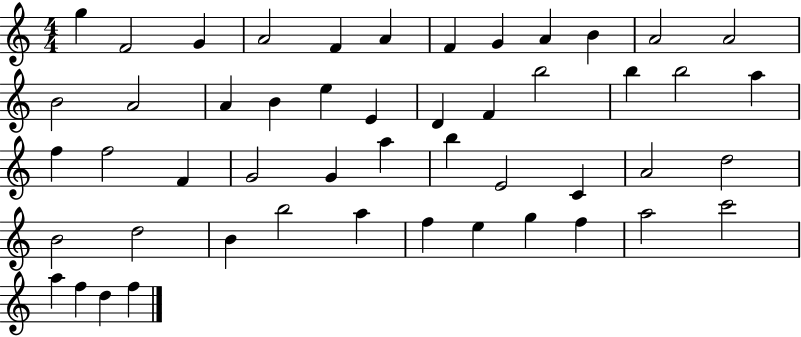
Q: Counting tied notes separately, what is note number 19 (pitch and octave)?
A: D4